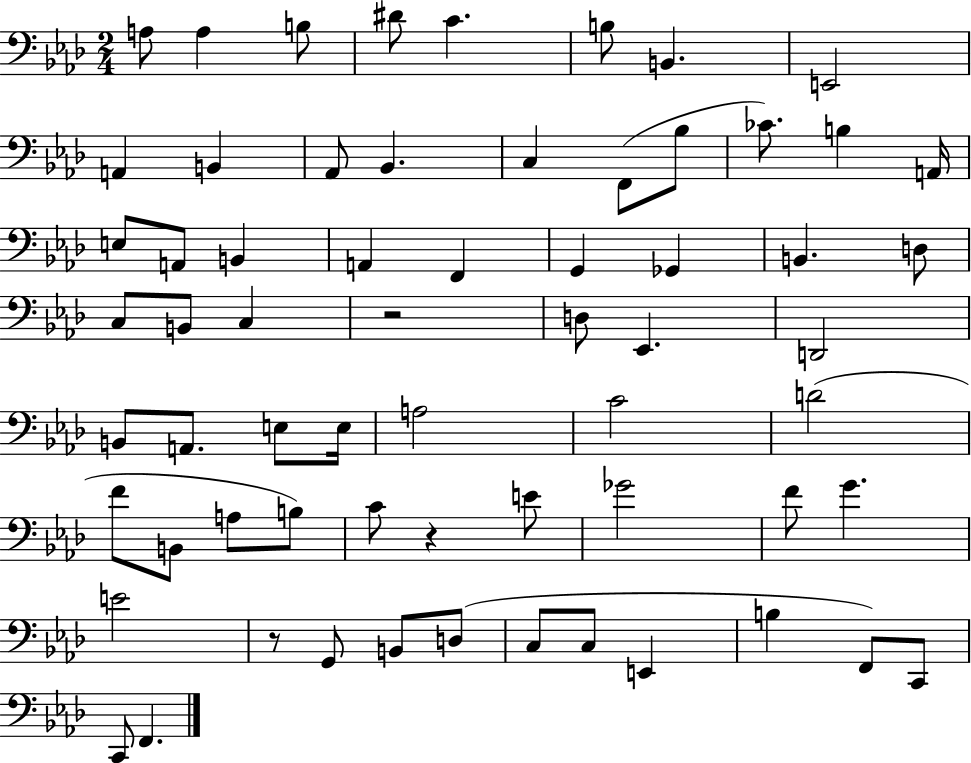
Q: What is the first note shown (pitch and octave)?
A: A3